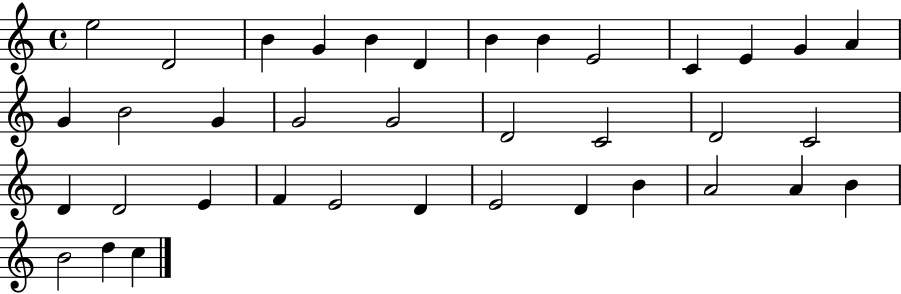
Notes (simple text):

E5/h D4/h B4/q G4/q B4/q D4/q B4/q B4/q E4/h C4/q E4/q G4/q A4/q G4/q B4/h G4/q G4/h G4/h D4/h C4/h D4/h C4/h D4/q D4/h E4/q F4/q E4/h D4/q E4/h D4/q B4/q A4/h A4/q B4/q B4/h D5/q C5/q